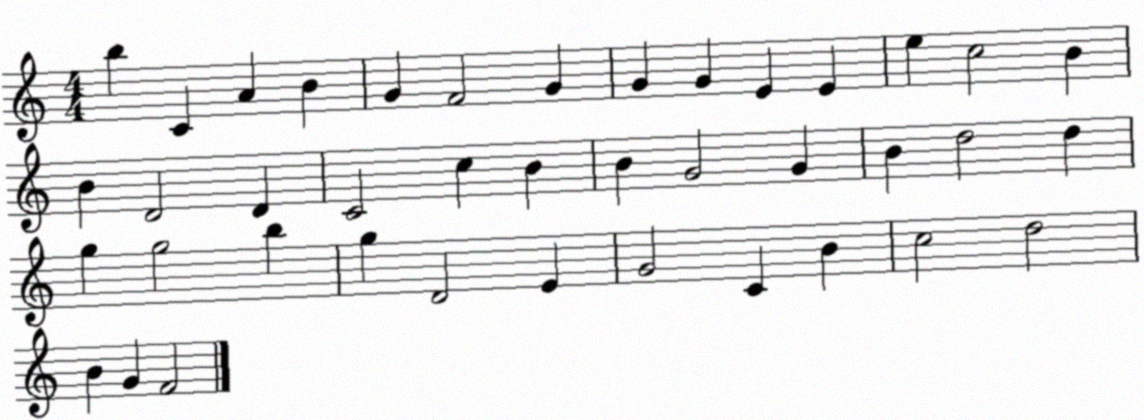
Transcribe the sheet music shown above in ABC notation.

X:1
T:
M:4/4
L:1/8
K:C
b2 C2 A2 B2 | G2 F4 G2 | G2 G2 E2 E2 | e2 c4 B2 |
B2 D4 D2 | C4 c2 B2 | B2 G4 G2 | B2 d4 d2 |
g2 g4 b2 | g2 D4 E2 | G4 C2 B2 | c4 d4 |
B2 G2 F4 |]